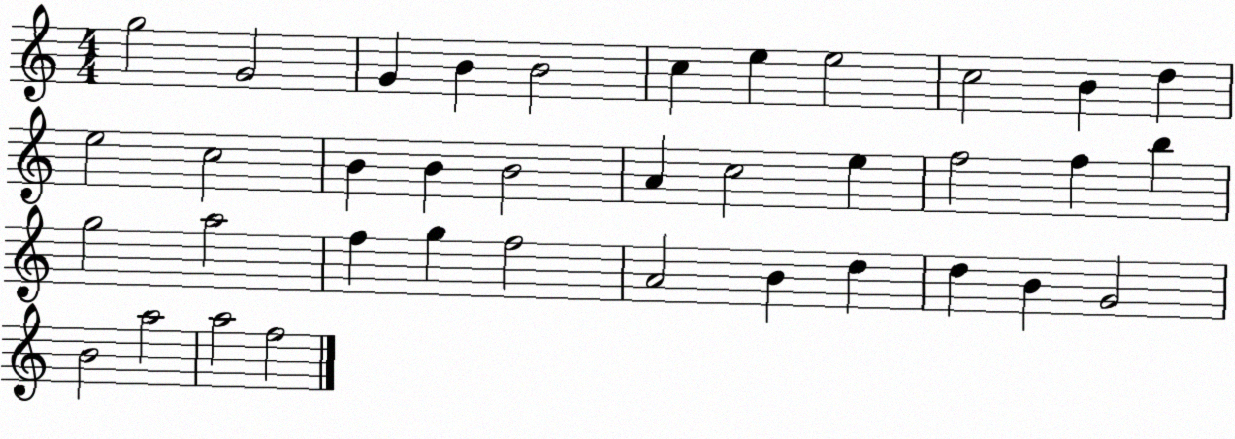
X:1
T:
M:4/4
L:1/8
K:C
g4 G4 | G2 B2 B4 | c2 e2 e4 | c4 B2 d2 |
e4 c4 | B2 B2 B4 | A2 c4 e2 | f4 f2 b2 |
g4 a4 | f2 g2 f4 | A4 B2 d2 | d2 B2 G4 |
B4 a4 | a4 f4 |]